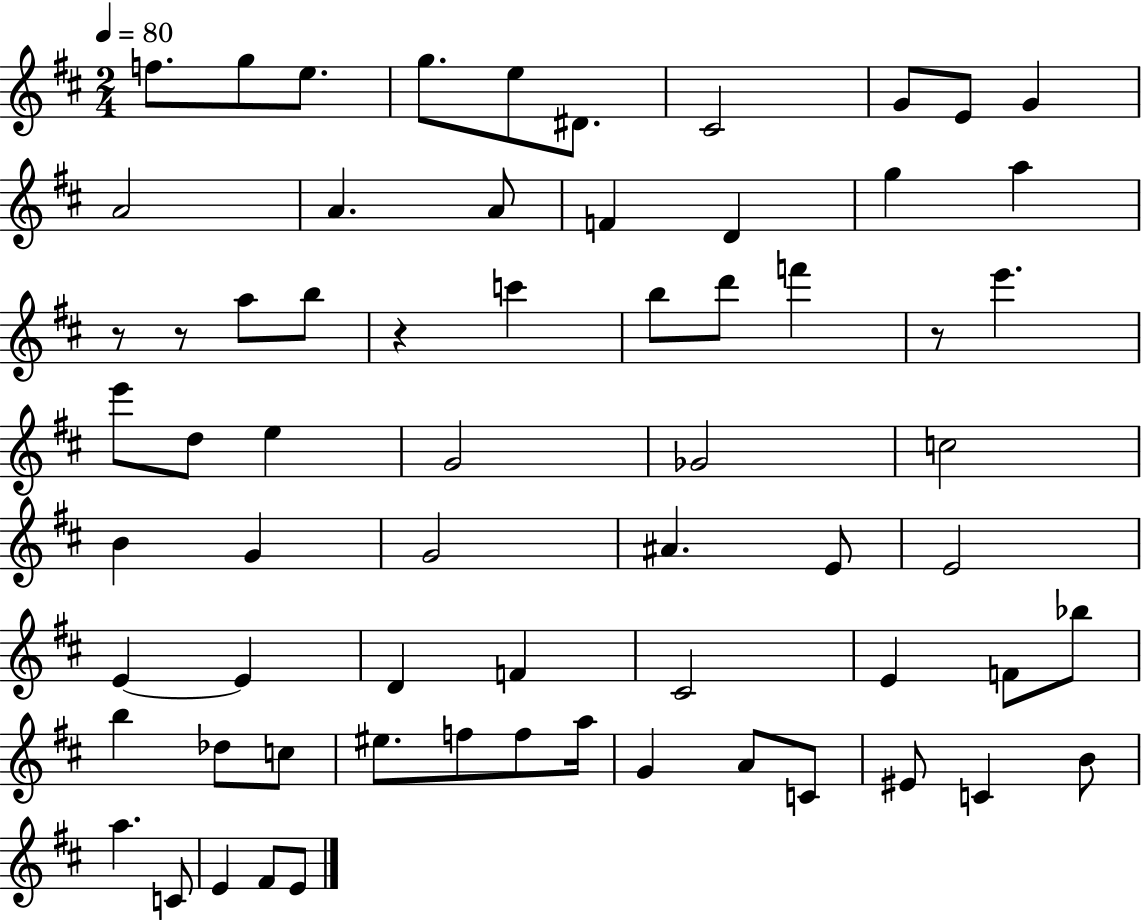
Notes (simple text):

F5/e. G5/e E5/e. G5/e. E5/e D#4/e. C#4/h G4/e E4/e G4/q A4/h A4/q. A4/e F4/q D4/q G5/q A5/q R/e R/e A5/e B5/e R/q C6/q B5/e D6/e F6/q R/e E6/q. E6/e D5/e E5/q G4/h Gb4/h C5/h B4/q G4/q G4/h A#4/q. E4/e E4/h E4/q E4/q D4/q F4/q C#4/h E4/q F4/e Bb5/e B5/q Db5/e C5/e E#5/e. F5/e F5/e A5/s G4/q A4/e C4/e E#4/e C4/q B4/e A5/q. C4/e E4/q F#4/e E4/e